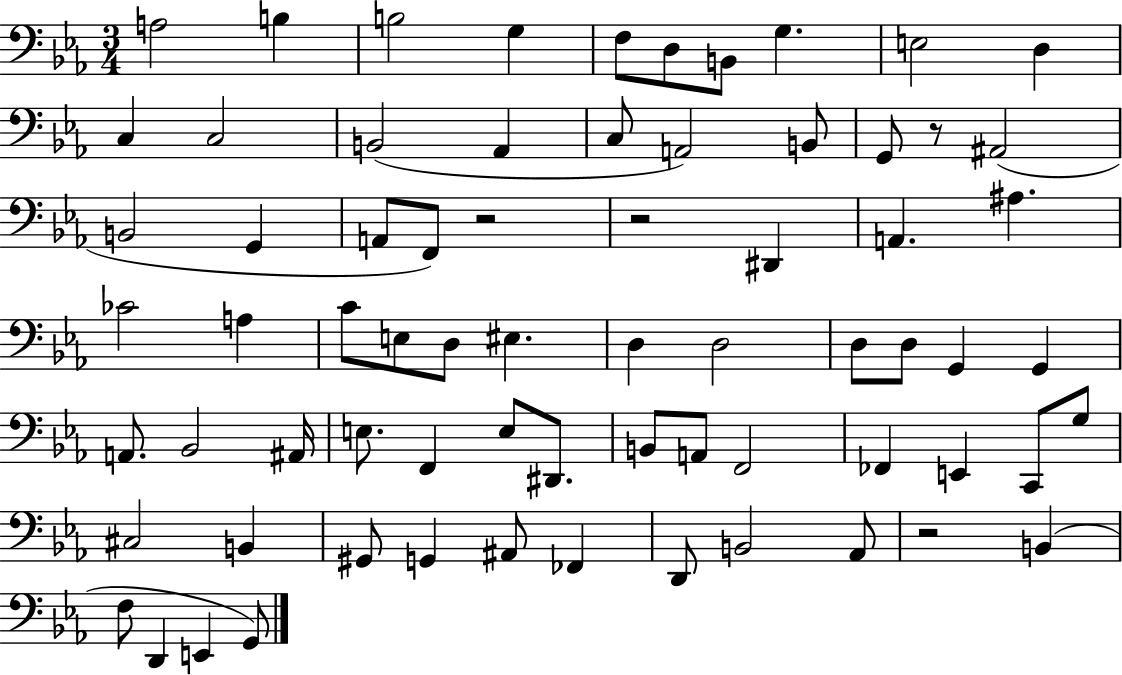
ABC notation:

X:1
T:
M:3/4
L:1/8
K:Eb clef=bass
=A,4 =B,2 | =B,4 G,2 | F, D, =B,, G,3 | =E,4 D,2 |
C,2 C,4 | (=B,,4 A,,2 | C, =A,,4) =B,, | G,, z (^A,,4 |
=B,,4 G,,2 | =A,, F,,) z4 | z4 ^D,,2 | =A,,3 ^A,3 |
_C4 =A,2 | C =E, D, ^E,3 | D,2 D,4 | D, D, G,,2 G,,2 |
=A,,3/2 B,,4 ^A,,/2 | =E,3/2 F,,2 =E, ^D,,3/2 | =B,, =A,, F,,4 | _F,,2 =E,,2 C,, G, |
^C,4 =B,,2 | ^G,, =G,,2 ^A,, _F,,2 | D,, =B,,4 A,, | z4 (=B,,2 |
F, D,,2 =E,,2 G,,) |]